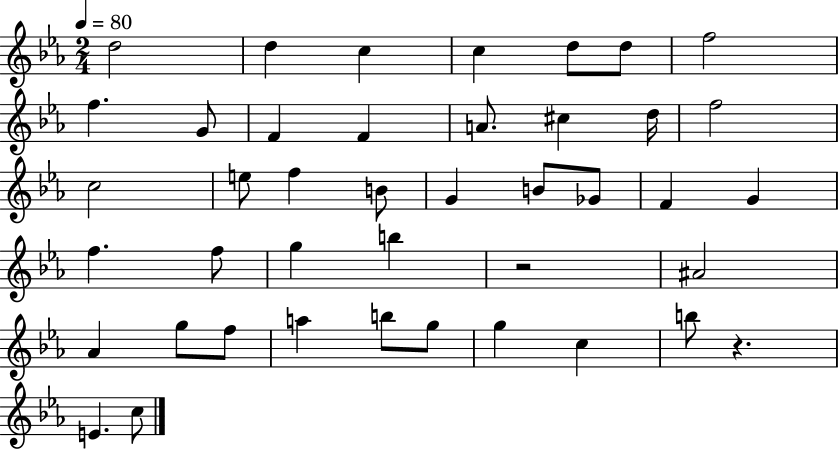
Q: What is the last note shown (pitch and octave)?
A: C5